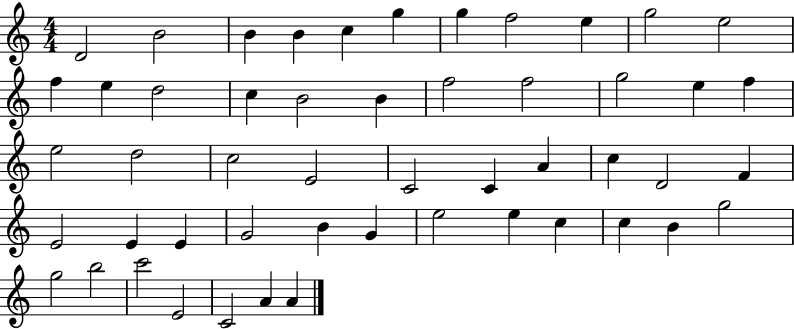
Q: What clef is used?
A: treble